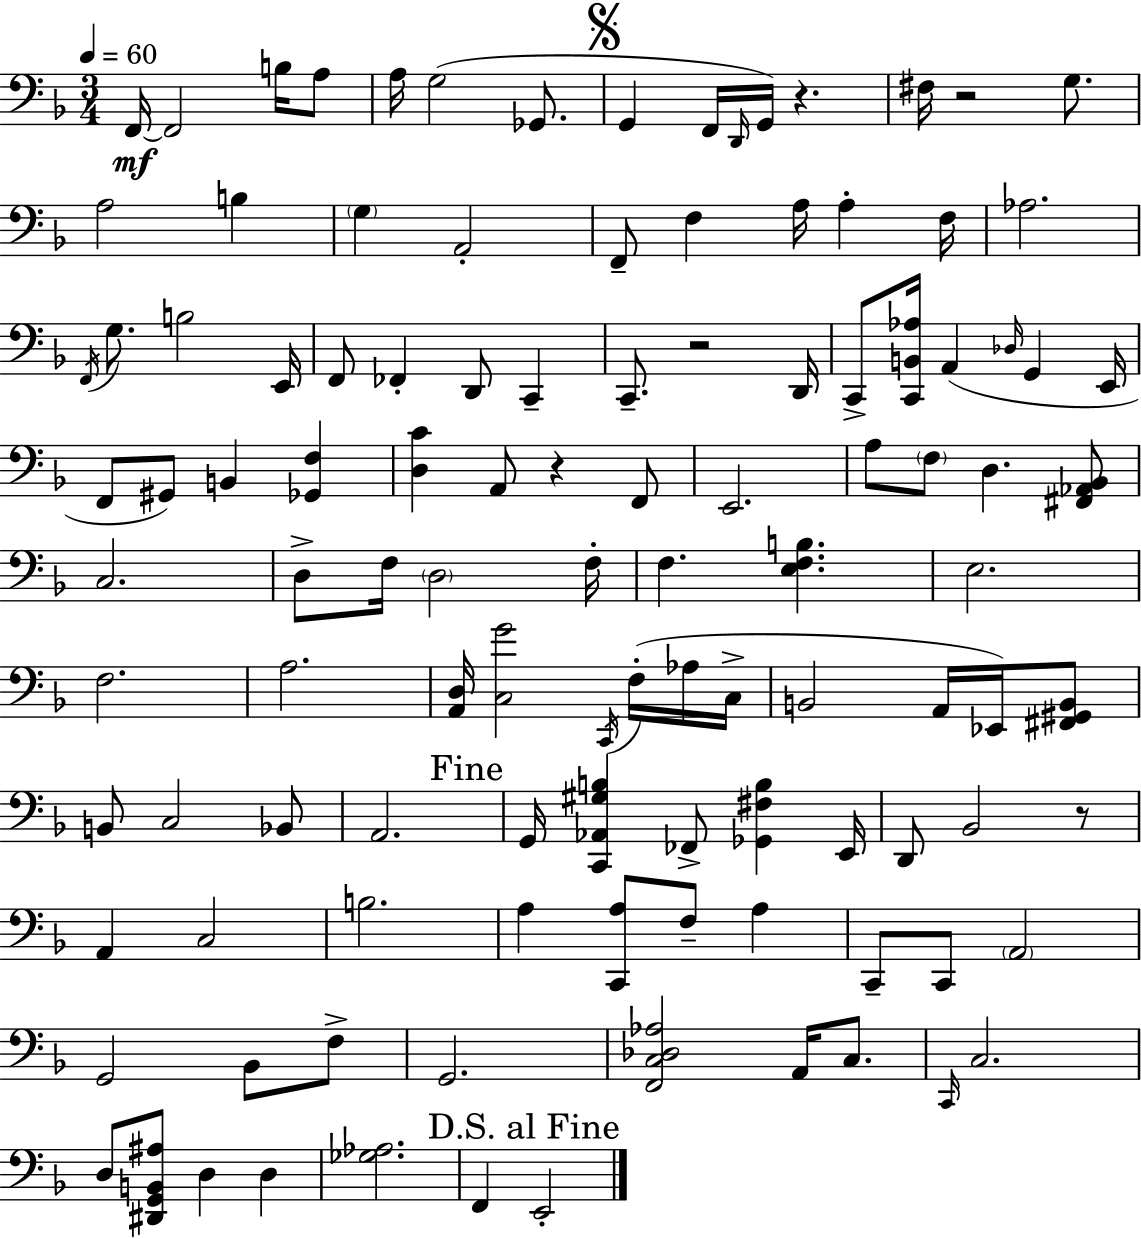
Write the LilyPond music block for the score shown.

{
  \clef bass
  \numericTimeSignature
  \time 3/4
  \key f \major
  \tempo 4 = 60
  f,16~\mf f,2 b16 a8 | a16 g2( ges,8. | \mark \markup { \musicglyph "scripts.segno" } g,4 f,16 \grace { d,16 } g,16) r4. | fis16 r2 g8. | \break a2 b4 | \parenthesize g4 a,2-. | f,8-- f4 a16 a4-. f16 | aes2. | \break \acciaccatura { f,16 } g8. b2 e,16 | f,8 fes,4-. d,8 c,4-- | c,8.-- r2 d,16 | c,8-> <c, b, aes>16 a,4( \grace { des16 } g,4 e,16 | \break f,8 gis,8) b,4 <ges, f>4 | <d c'>4 a,8 r4 f,8 | e,2. | a8 \parenthesize f8 d4. <fis, aes, bes,>8 | \break c2. | d8-> f16 \parenthesize d2 f16-. | f4. <e f b>4. | e2. | \break f2. | a2. | <a, d>16 <c g'>2 \acciaccatura { c,16 } f16-.( aes16 c16-> | b,2 a,16 ees,16) <fis, gis, b,>8 | \break b,8 c2 bes,8 | a,2. | \once \override Score.RehearsalMark.break-visibility = #begin-of-line-invisible \once \override Score.RehearsalMark.self-alignment-X = #RIGHT \mark "Fine" g,16 <c, aes, gis b>4 fes,8-> <ges, fis b>4 e,16 | d,8 bes,2 r8 | \break a,4 c2 | b2. | a4 <c, a>8 f8-- a4 | c,8-- c,8 \parenthesize a,2 | \break g,2 bes,8 f8-> | g,2. | <f, c des aes>2 a,16 c8. | \grace { c,16 } c2. | \break d8 <dis, g, b, ais>8 d4 d4 | <ges aes>2. | f,4 e,2-. | \once \override Score.RehearsalMark.break-visibility = #begin-of-line-invisible \once \override Score.RehearsalMark.self-alignment-X = #RIGHT \mark "D.S. al Fine" \bar "|."
}